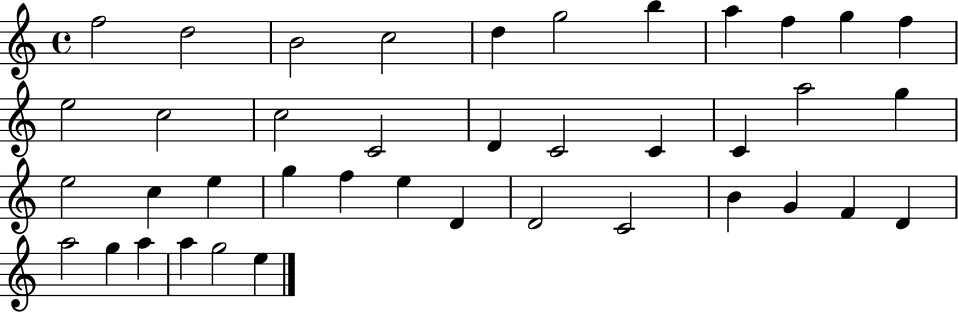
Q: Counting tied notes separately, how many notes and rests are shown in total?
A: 40